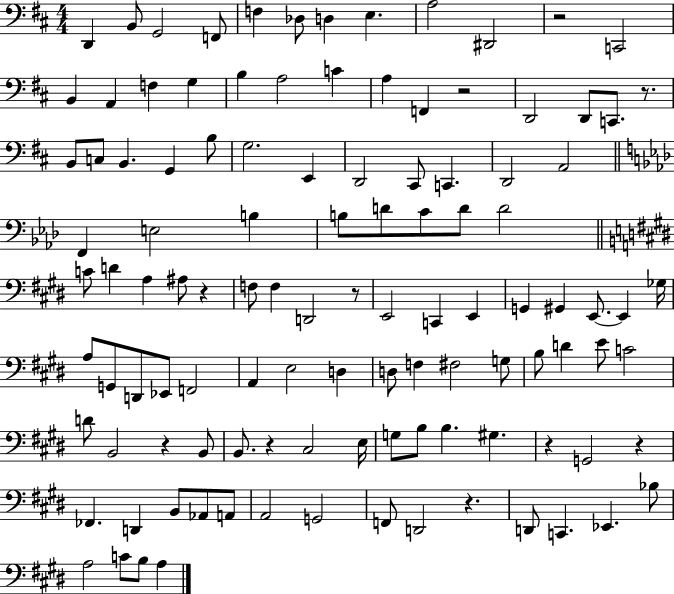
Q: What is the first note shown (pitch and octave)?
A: D2